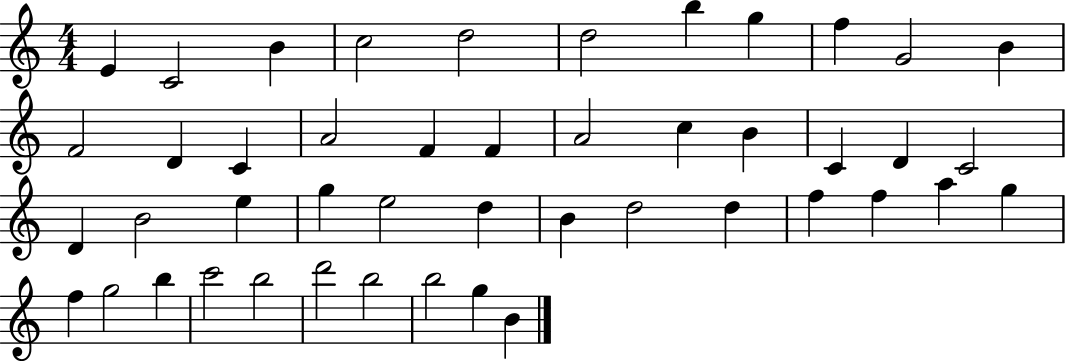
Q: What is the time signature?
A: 4/4